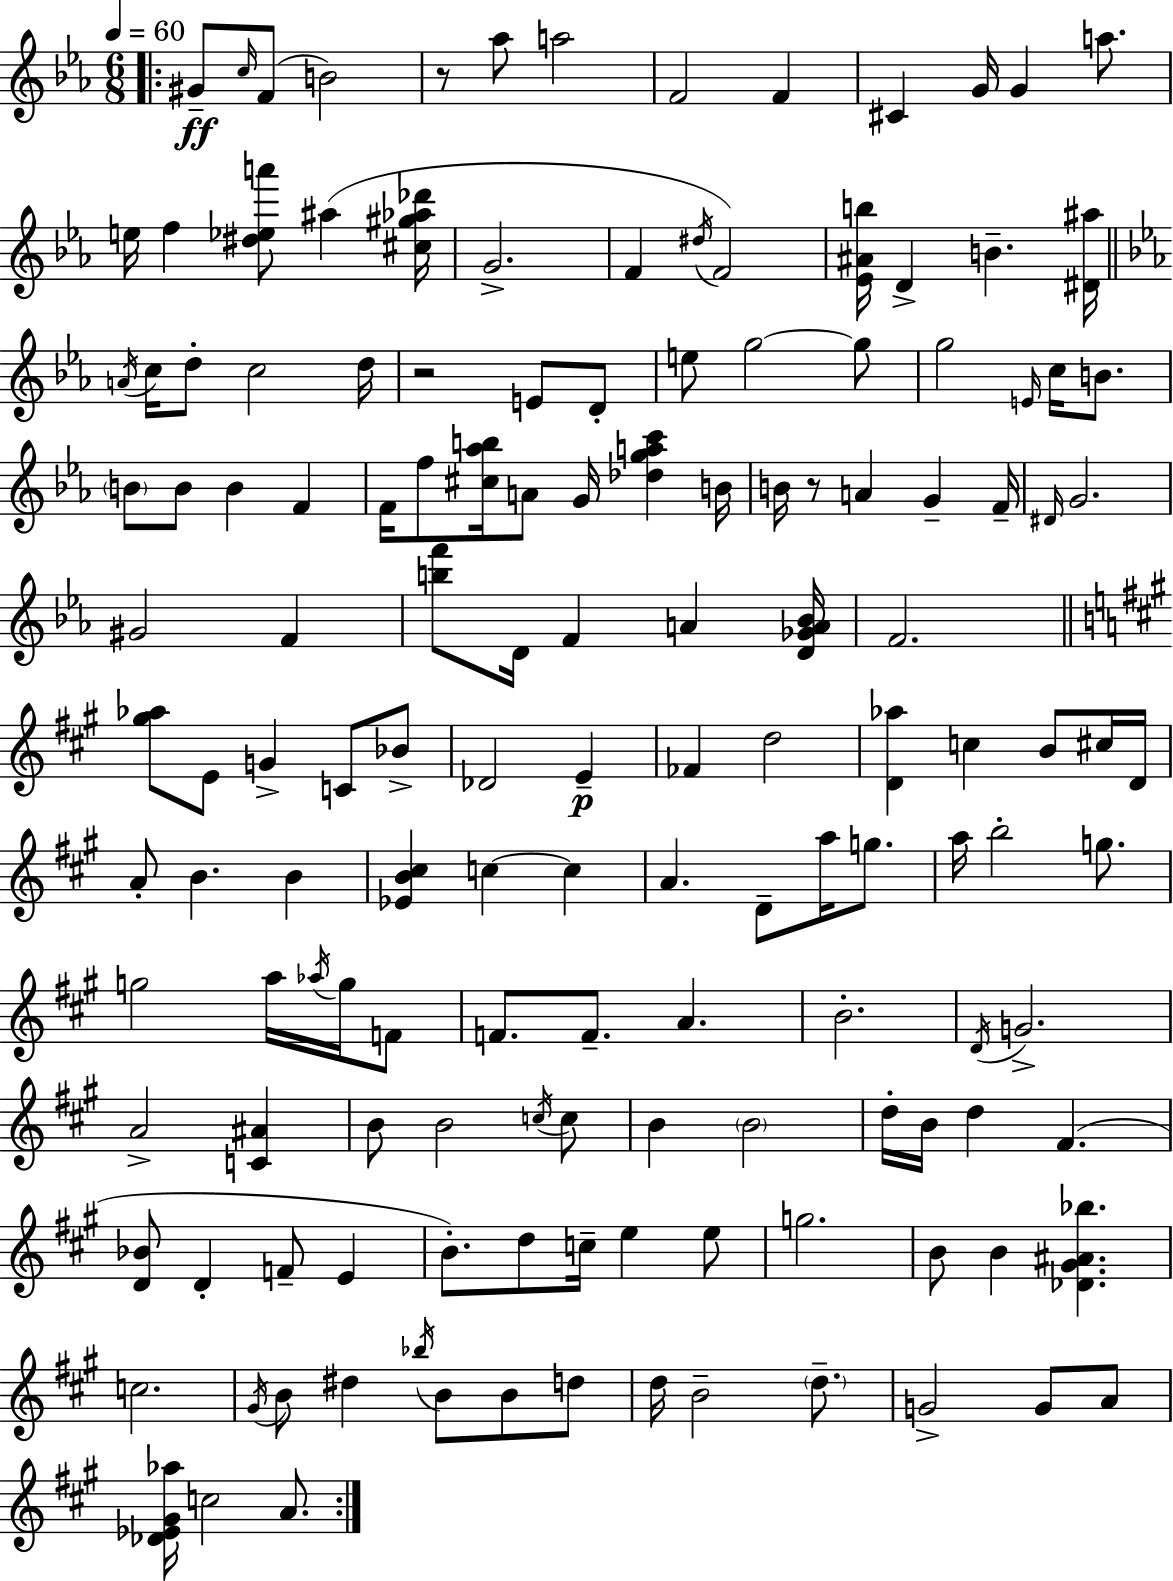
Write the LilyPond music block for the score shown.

{
  \clef treble
  \numericTimeSignature
  \time 6/8
  \key ees \major
  \tempo 4 = 60
  \repeat volta 2 { \bar ".|:" gis'8--\ff \grace { c''16 }( f'8 b'2) | r8 aes''8 a''2 | f'2 f'4 | cis'4 g'16 g'4 a''8. | \break e''16 f''4 <dis'' ees'' a'''>8 ais''4( <cis'' gis'' aes'' des'''>16 | g'2.-> | f'4 \acciaccatura { dis''16 } f'2) | <ees' ais' b''>16 d'4-> b'4.-- <dis' ais''>16 | \break \bar "||" \break \key c \minor \acciaccatura { a'16 } c''16 d''8-. c''2 d''16 | r2 e'8 d'8-. | e''8 g''2~ g''8 | g''2 \grace { e'16 } c''16 b'8. | \break \parenthesize b'8 b'8 b'4 f'4 | f'16 f''8 <cis'' aes'' b''>16 a'8 g'16 <des'' g'' a'' c'''>4 b'16 | b'16 r8 a'4 g'4-- f'16-- | \grace { dis'16 } g'2. | \break gis'2 f'4 | <b'' f'''>8 d'16 f'4 a'4 <d' ges' a' bes'>16 | f'2. | \bar "||" \break \key a \major <gis'' aes''>8 e'8 g'4-> c'8 bes'8-> | des'2 e'4--\p | fes'4 d''2 | <d' aes''>4 c''4 b'8 cis''16 d'16 | \break a'8-. b'4. b'4 | <ees' b' cis''>4 c''4~ c''4 | a'4. d'8-- a''16 g''8. | a''16 b''2-. g''8. | \break g''2 a''16 \acciaccatura { aes''16 } g''16 f'8 | f'8. f'8.-- a'4. | b'2.-. | \acciaccatura { d'16 } g'2.-> | \break a'2-> <c' ais'>4 | b'8 b'2 \acciaccatura { c''16 } c''8 | b'4 \parenthesize b'2 | d''16-. b'16 d''4 fis'4.( | \break <d' bes'>8 d'4-. f'8-- e'4 | b'8.-.) d''8 c''16-- e''4 e''8 | g''2. | b'8 b'4 <des' gis' ais' bes''>4. | \break c''2. | \acciaccatura { gis'16 } b'8 dis''4 \acciaccatura { bes''16 } b'8 b'8 d''8 | d''16 b'2-- \parenthesize d''8.-- | g'2-> g'8 a'8 | \break <des' ees' gis' aes''>16 c''2 a'8. | }
}